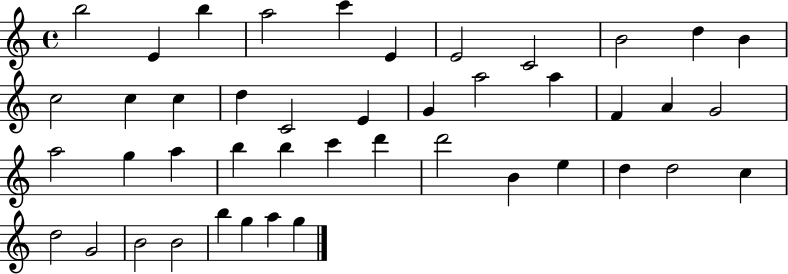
{
  \clef treble
  \time 4/4
  \defaultTimeSignature
  \key c \major
  b''2 e'4 b''4 | a''2 c'''4 e'4 | e'2 c'2 | b'2 d''4 b'4 | \break c''2 c''4 c''4 | d''4 c'2 e'4 | g'4 a''2 a''4 | f'4 a'4 g'2 | \break a''2 g''4 a''4 | b''4 b''4 c'''4 d'''4 | d'''2 b'4 e''4 | d''4 d''2 c''4 | \break d''2 g'2 | b'2 b'2 | b''4 g''4 a''4 g''4 | \bar "|."
}